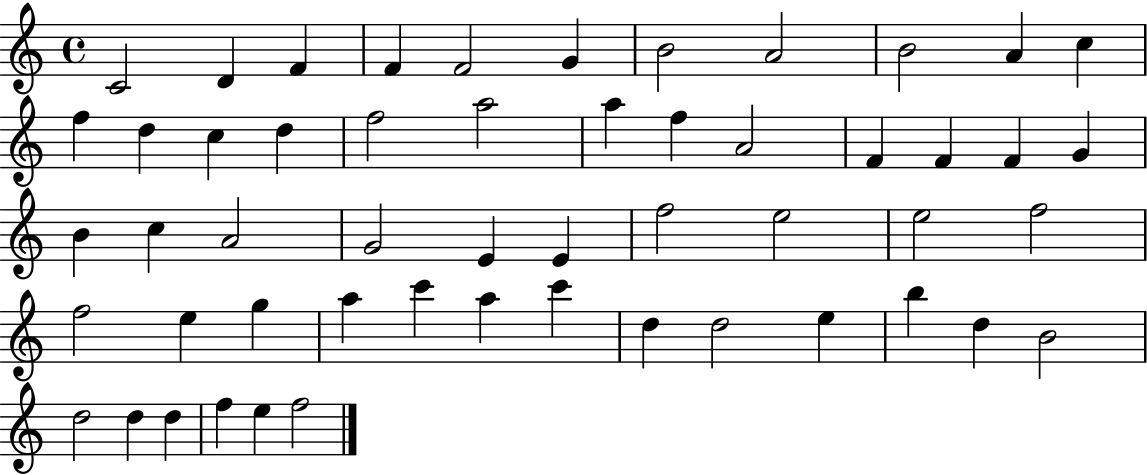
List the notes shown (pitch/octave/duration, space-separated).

C4/h D4/q F4/q F4/q F4/h G4/q B4/h A4/h B4/h A4/q C5/q F5/q D5/q C5/q D5/q F5/h A5/h A5/q F5/q A4/h F4/q F4/q F4/q G4/q B4/q C5/q A4/h G4/h E4/q E4/q F5/h E5/h E5/h F5/h F5/h E5/q G5/q A5/q C6/q A5/q C6/q D5/q D5/h E5/q B5/q D5/q B4/h D5/h D5/q D5/q F5/q E5/q F5/h